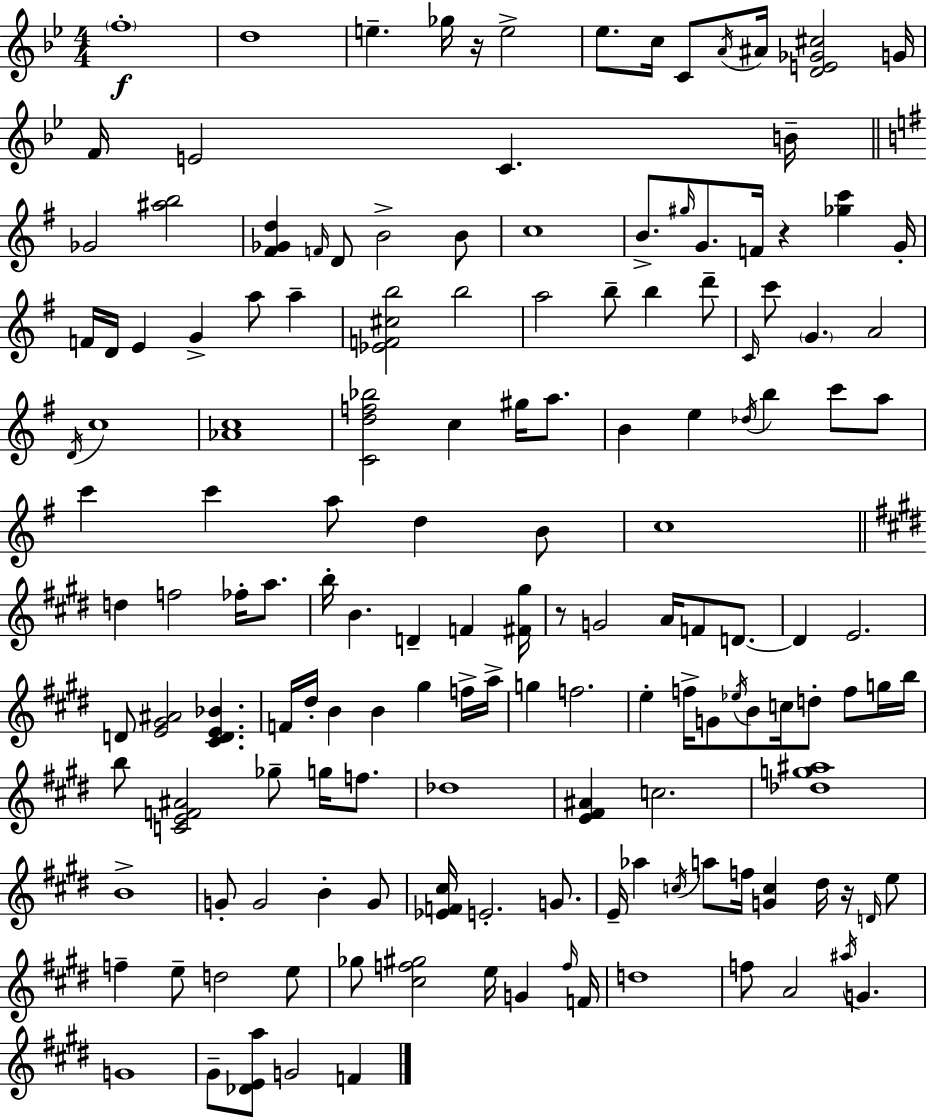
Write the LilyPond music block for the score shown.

{
  \clef treble
  \numericTimeSignature
  \time 4/4
  \key bes \major
  \parenthesize f''1-.\f | d''1 | e''4.-- ges''16 r16 e''2-> | ees''8. c''16 c'8 \acciaccatura { a'16 } ais'16 <d' e' ges' cis''>2 g'16 | \break f'16 e'2 c'4. b'16-- | \bar "||" \break \key g \major ges'2 <ais'' b''>2 | <fis' ges' d''>4 \grace { f'16 } d'8 b'2-> b'8 | c''1 | b'8.-> \grace { gis''16 } g'8. f'16 r4 <ges'' c'''>4 g'16-. | \break f'16 d'16 e'4 g'4-> a''8 a''4-- | <ees' f' cis'' b''>2 b''2 | a''2 b''8-- b''4 d'''8-- | \grace { c'16 } c'''8 \parenthesize g'4. a'2 | \break \acciaccatura { d'16 } c''1 | <aes' c''>1 | <c' d'' f'' bes''>2 c''4 gis''16 a''8. | b'4 e''4 \acciaccatura { des''16 } b''4 c'''8 a''8 | \break c'''4 c'''4 a''8 d''4 b'8 | c''1 | \bar "||" \break \key e \major d''4 f''2 fes''16-. a''8. | b''16-. b'4. d'4-- f'4 <fis' gis''>16 | r8 g'2 a'16 f'8 d'8.~ | d'4 e'2. | \break d'8 <e' gis' ais'>2 <cis' d' e' bes'>4. | f'16 dis''16-. b'4 b'4 gis''4 f''16-> a''16-> | g''4 f''2. | e''4-. f''16-> g'8 \acciaccatura { ees''16 } b'8 c''16 d''8-. f''8 g''16 b''16 | \break b''8 <c' e' f' ais'>2 ges''8-- g''16 f''8. | des''1 | <e' fis' ais'>4 c''2. | <des'' g'' ais''>1 | \break b'1-> | g'8-. g'2 b'4-. g'8 | <ees' f' cis''>16 e'2.-. g'8. | e'16-- aes''4 \acciaccatura { c''16 } a''8 f''16 <g' c''>4 dis''16 r16 \grace { d'16 } e''8 | \break f''4-- e''8-- d''2 e''8 | ges''8 <cis'' f'' gis''>2 e''16 g'4 \grace { f''16 } f'16 | d''1 | f''8 a'2 \acciaccatura { ais''16 } g'4. | \break g'1 | gis'8-- <des' e' a''>8 g'2 f'4 | \bar "|."
}